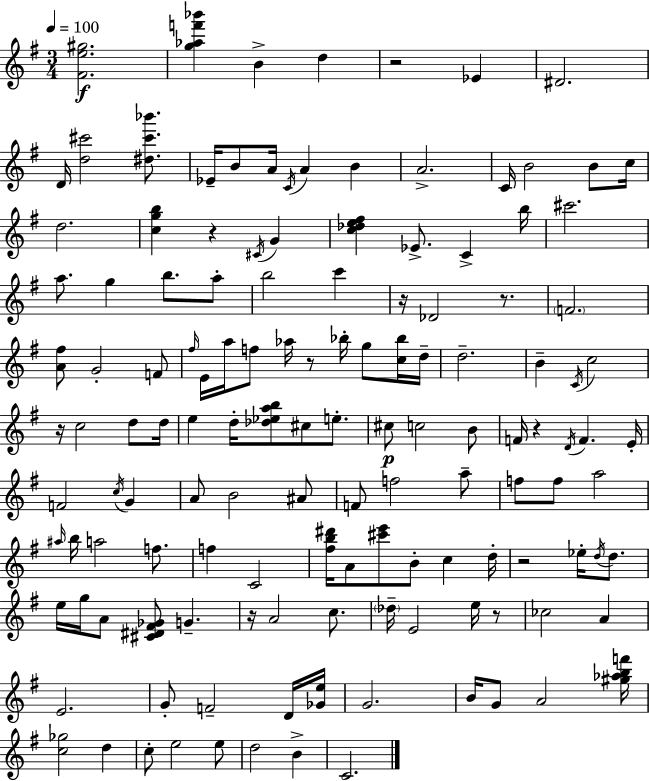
X:1
T:
M:3/4
L:1/8
Q:1/4=100
K:G
!f![Fe^g]6 | [g_a=f'_b']2 !accent!=B2 d2 | z4 _E2 | ^D6 |
D/2 [d^c']4 [^d^c'_b']3/2 | !tenuto!_E/2 B A/2 {/C/2} A2 B2 | !accent!A6 | C/2 B4 B c/2 |
d6 | [cgb]2 z2 {/^C/2} G2 | [c_def]2 !accent!_E3/2 !accent!C2 b/2 | ^c'6 |
a3/2 g2 b3/2 .a | b4 c'2 | z/2 _D4 z3/2 | =F6 |
[Af] .G4 =F | {f/2} E/2 a/2 =f _a/2 z ._b/2 g [c_b]/2 !tenuto!d/2 | !tenuto!d6 | !tenuto!B2 {/C/2} c4 |
z/2 c4 d d/2 | e2 .d/2 [_d_eab] ^c .=e3/2 | !p!^c =c4 B | =F/2 z2 {/D/2} =F3 .E/2 |
=F4 {/c/2} G2 | A B4 ^A | =F =f4 !tenuto!a | =f =f a4 |
{^a/2} b/2 =a4 =f3/2 | =f2 C4 | [fb^d']/2 A [^c'e'] .B =c2 .=d/2 | z4 ._e/2 {/d/2} d3/2 |
e/2 g/2 A [^C^DF_G] !tenuto!=G3 | z/2 A4 c3/2 | !tenuto!_d/2 E4 e/2 z | _c4 A2 |
E6 | .G !tenuto!=F4 D/2 [_Ge]/2 | G6 | B/2 G A4 [^g_ab=f']/2 |
[c_g]4 d2 | .c e4 e | d4 !accent!B2 | C6 |]